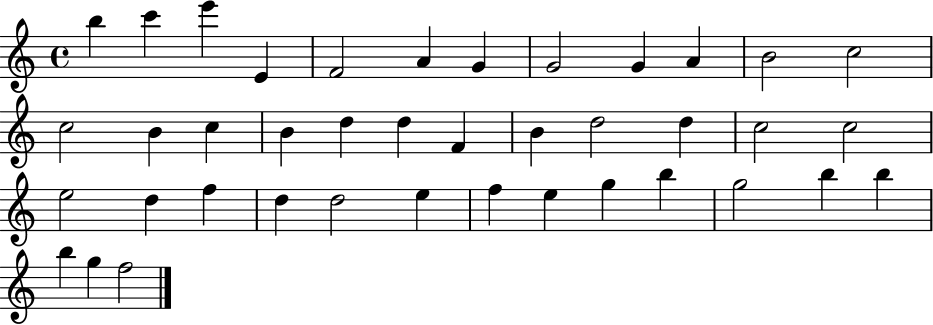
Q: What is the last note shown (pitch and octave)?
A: F5